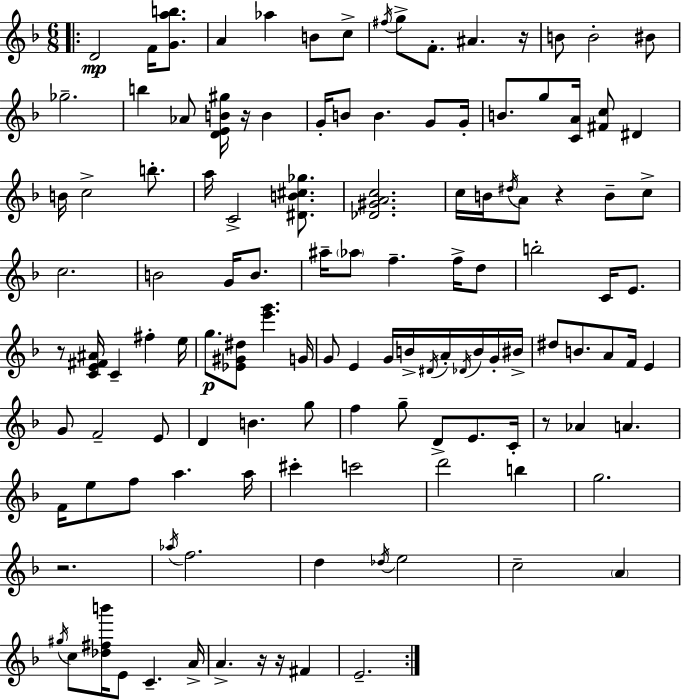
D4/h F4/s [G4,A5,B5]/e. A4/q Ab5/q B4/e C5/e {F#5/s} G5/e F4/e. A#4/q. R/s B4/e B4/h B#4/e Gb5/h. B5/q Ab4/e [D4,E4,B4,G#5]/s R/s B4/q G4/s B4/e B4/q. G4/e G4/s B4/e. G5/e [C4,A4]/s [F#4,C5]/e D#4/q B4/s C5/h B5/e. A5/s C4/h [D#4,B4,C#5,Gb5]/e. [Db4,G#4,A4,C5]/h. C5/s B4/s {D#5/s} A4/e R/q B4/e C5/e C5/h. B4/h G4/s B4/e. A#5/s Ab5/e F5/q. F5/s D5/e B5/h C4/s E4/e. R/e [C4,E4,F#4,A#4]/s C4/q F#5/q E5/s G5/e. [Eb4,G#4,D#5]/e [E6,G6]/q. G4/s G4/e E4/q G4/s B4/s {D#4/s} A4/s {Db4/s} B4/s G4/s B#4/s D#5/e B4/e. A4/e F4/s E4/q G4/e F4/h E4/e D4/q B4/q. G5/e F5/q G5/e D4/e E4/e. C4/s R/e Ab4/q A4/q. F4/s E5/e F5/e A5/q. A5/s C#6/q C6/h D6/h B5/q G5/h. R/h. {Ab5/s} F5/h. D5/q {Db5/s} E5/h C5/h A4/q {G#5/s} C5/e [Db5,F#5,B6]/s E4/e C4/q. A4/s A4/q. R/s R/s F#4/q E4/h.